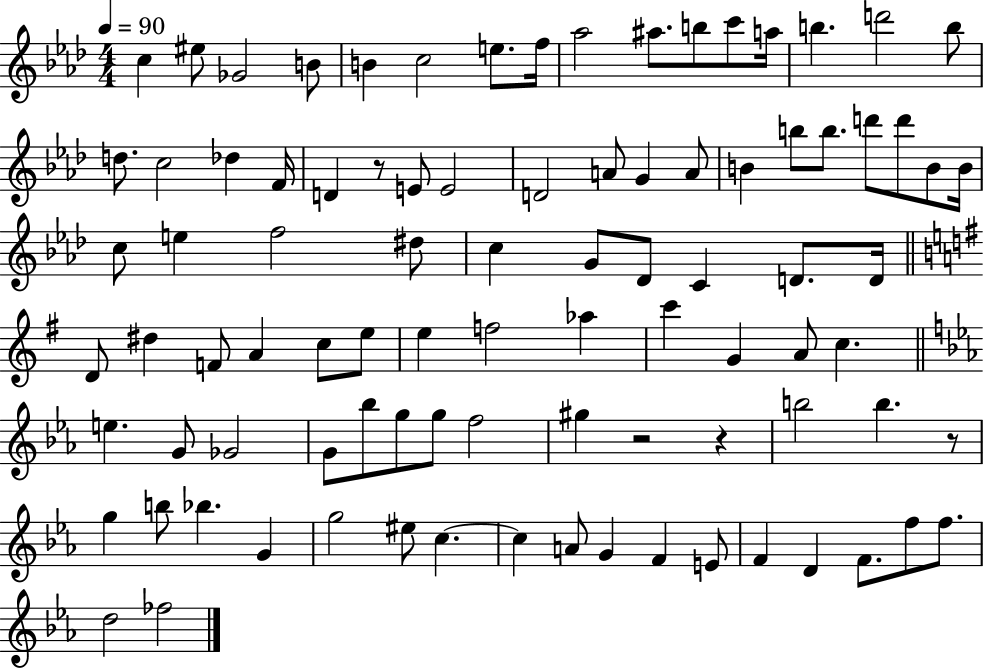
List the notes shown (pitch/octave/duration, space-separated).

C5/q E#5/e Gb4/h B4/e B4/q C5/h E5/e. F5/s Ab5/h A#5/e. B5/e C6/e A5/s B5/q. D6/h B5/e D5/e. C5/h Db5/q F4/s D4/q R/e E4/e E4/h D4/h A4/e G4/q A4/e B4/q B5/e B5/e. D6/e D6/e B4/e B4/s C5/e E5/q F5/h D#5/e C5/q G4/e Db4/e C4/q D4/e. D4/s D4/e D#5/q F4/e A4/q C5/e E5/e E5/q F5/h Ab5/q C6/q G4/q A4/e C5/q. E5/q. G4/e Gb4/h G4/e Bb5/e G5/e G5/e F5/h G#5/q R/h R/q B5/h B5/q. R/e G5/q B5/e Bb5/q. G4/q G5/h E#5/e C5/q. C5/q A4/e G4/q F4/q E4/e F4/q D4/q F4/e. F5/e F5/e. D5/h Fb5/h